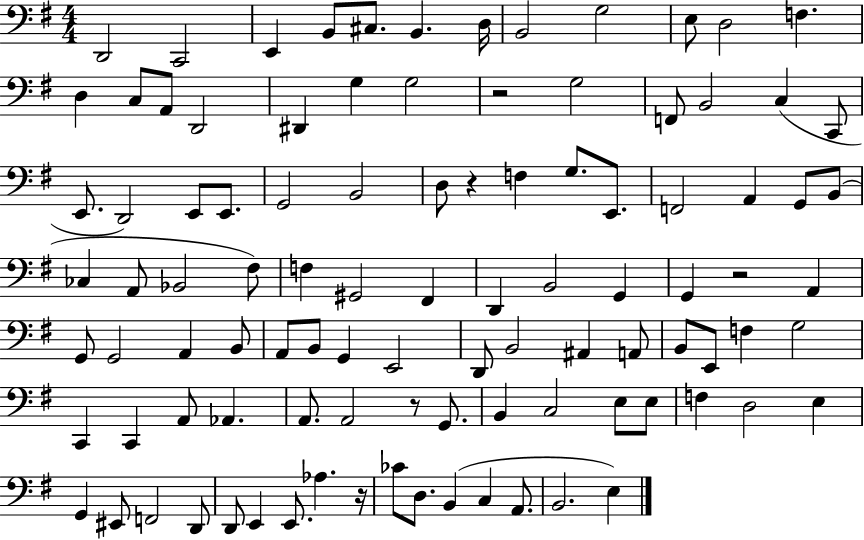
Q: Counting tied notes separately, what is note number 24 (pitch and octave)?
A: C2